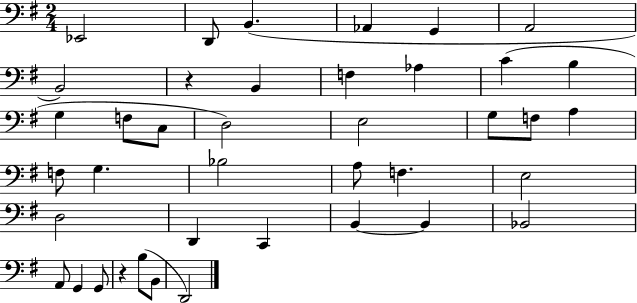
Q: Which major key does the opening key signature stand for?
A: G major